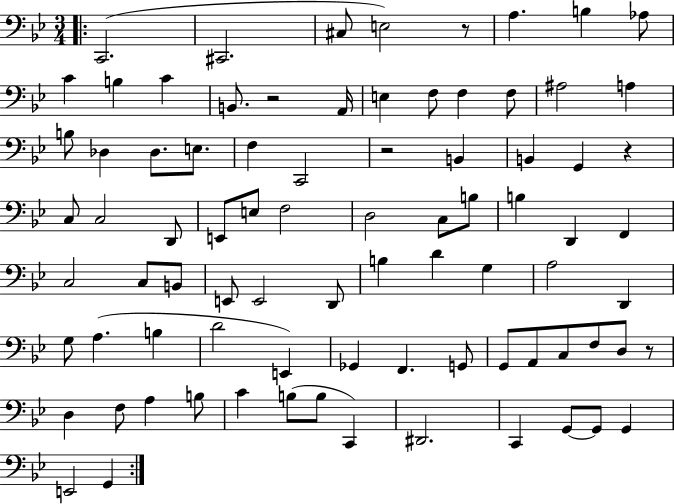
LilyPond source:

{
  \clef bass
  \numericTimeSignature
  \time 3/4
  \key bes \major
  \repeat volta 2 { \bar ".|:" c,2.( | cis,2. | cis8 e2) r8 | a4. b4 aes8 | \break c'4 b4 c'4 | b,8. r2 a,16 | e4 f8 f4 f8 | ais2 a4 | \break b8 des4 des8. e8. | f4 c,2 | r2 b,4 | b,4 g,4 r4 | \break c8 c2 d,8 | e,8 e8 f2 | d2 c8 b8 | b4 d,4 f,4 | \break c2 c8 b,8 | e,8 e,2 d,8 | b4 d'4 g4 | a2 d,4 | \break g8 a4.( b4 | d'2 e,4) | ges,4 f,4. g,8 | g,8 a,8 c8 f8 d8 r8 | \break d4 f8 a4 b8 | c'4 b8( b8 c,4) | dis,2. | c,4 g,8~ g,8 g,4 | \break e,2 g,4 | }
}